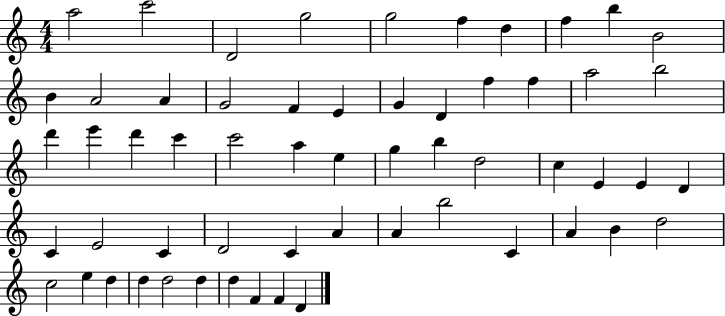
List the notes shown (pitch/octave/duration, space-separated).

A5/h C6/h D4/h G5/h G5/h F5/q D5/q F5/q B5/q B4/h B4/q A4/h A4/q G4/h F4/q E4/q G4/q D4/q F5/q F5/q A5/h B5/h D6/q E6/q D6/q C6/q C6/h A5/q E5/q G5/q B5/q D5/h C5/q E4/q E4/q D4/q C4/q E4/h C4/q D4/h C4/q A4/q A4/q B5/h C4/q A4/q B4/q D5/h C5/h E5/q D5/q D5/q D5/h D5/q D5/q F4/q F4/q D4/q